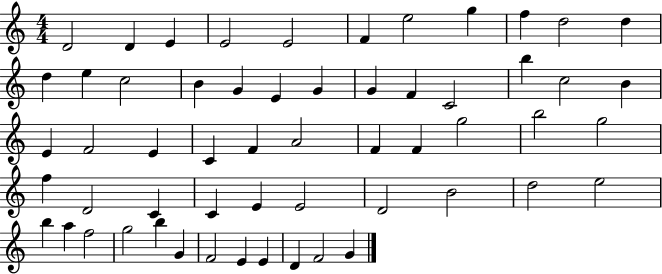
{
  \clef treble
  \numericTimeSignature
  \time 4/4
  \key c \major
  d'2 d'4 e'4 | e'2 e'2 | f'4 e''2 g''4 | f''4 d''2 d''4 | \break d''4 e''4 c''2 | b'4 g'4 e'4 g'4 | g'4 f'4 c'2 | b''4 c''2 b'4 | \break e'4 f'2 e'4 | c'4 f'4 a'2 | f'4 f'4 g''2 | b''2 g''2 | \break f''4 d'2 c'4 | c'4 e'4 e'2 | d'2 b'2 | d''2 e''2 | \break b''4 a''4 f''2 | g''2 b''4 g'4 | f'2 e'4 e'4 | d'4 f'2 g'4 | \break \bar "|."
}